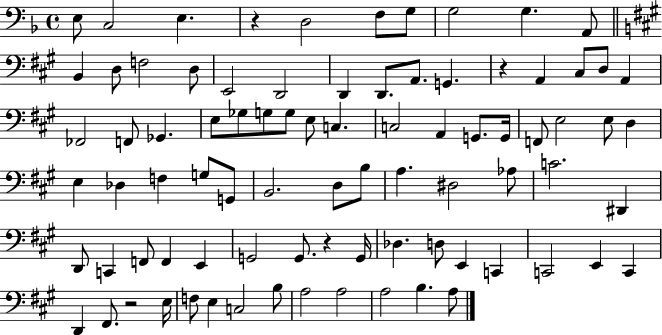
E3/e C3/h E3/q. R/q D3/h F3/e G3/e G3/h G3/q. A2/e B2/q D3/e F3/h D3/e E2/h D2/h D2/q D2/e. A2/e. G2/q. R/q A2/q C#3/e D3/e A2/q Fb2/h F2/e Gb2/q. E3/e Gb3/e G3/e G3/e E3/e C3/q. C3/h A2/q G2/e. G2/s F2/e E3/h E3/e D3/q E3/q Db3/q F3/q G3/e G2/e B2/h. D3/e B3/e A3/q. D#3/h Ab3/e C4/h. D#2/q D2/e C2/q F2/e F2/q E2/q G2/h G2/e. R/q G2/s Db3/q. D3/e E2/q C2/q C2/h E2/q C2/q D2/q F#2/e. R/h E3/s F3/e E3/q C3/h B3/e A3/h A3/h A3/h B3/q. A3/e